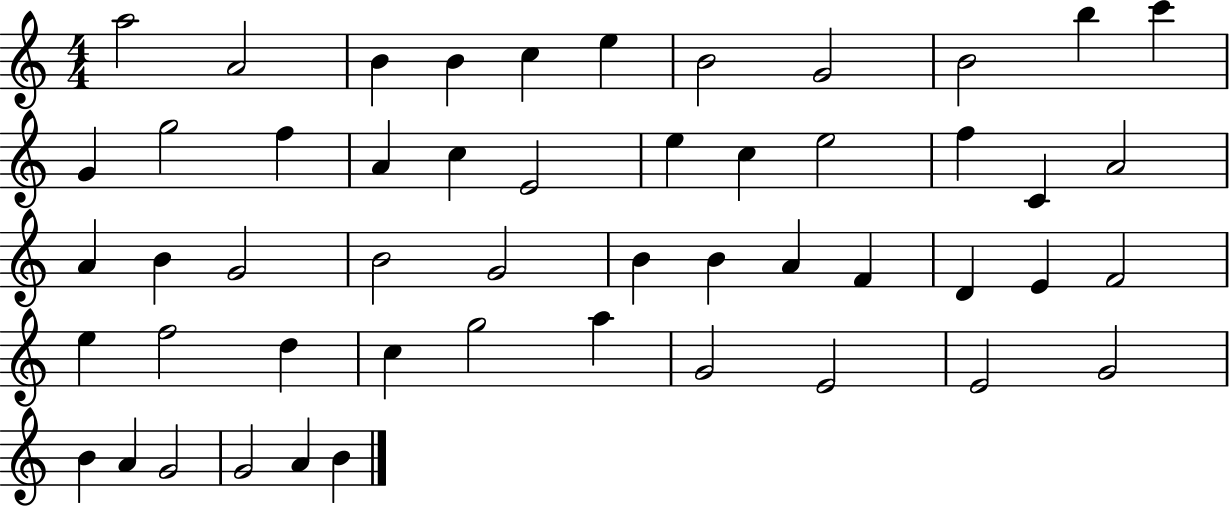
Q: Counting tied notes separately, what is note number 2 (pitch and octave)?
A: A4